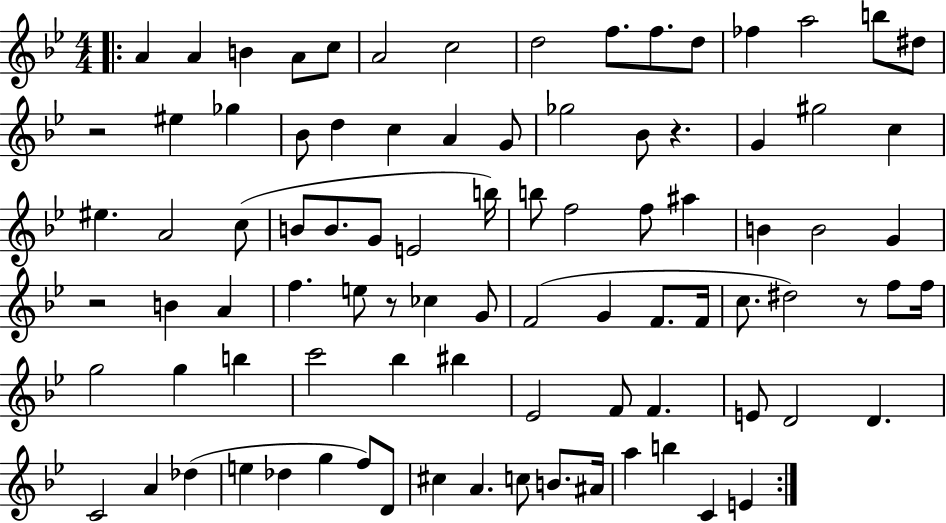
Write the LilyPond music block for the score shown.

{
  \clef treble
  \numericTimeSignature
  \time 4/4
  \key bes \major
  \repeat volta 2 { \bar ".|:" a'4 a'4 b'4 a'8 c''8 | a'2 c''2 | d''2 f''8. f''8. d''8 | fes''4 a''2 b''8 dis''8 | \break r2 eis''4 ges''4 | bes'8 d''4 c''4 a'4 g'8 | ges''2 bes'8 r4. | g'4 gis''2 c''4 | \break eis''4. a'2 c''8( | b'8 b'8. g'8 e'2 b''16) | b''8 f''2 f''8 ais''4 | b'4 b'2 g'4 | \break r2 b'4 a'4 | f''4. e''8 r8 ces''4 g'8 | f'2( g'4 f'8. f'16 | c''8. dis''2) r8 f''8 f''16 | \break g''2 g''4 b''4 | c'''2 bes''4 bis''4 | ees'2 f'8 f'4. | e'8 d'2 d'4. | \break c'2 a'4 des''4( | e''4 des''4 g''4 f''8) d'8 | cis''4 a'4. c''8 b'8. ais'16 | a''4 b''4 c'4 e'4 | \break }
}